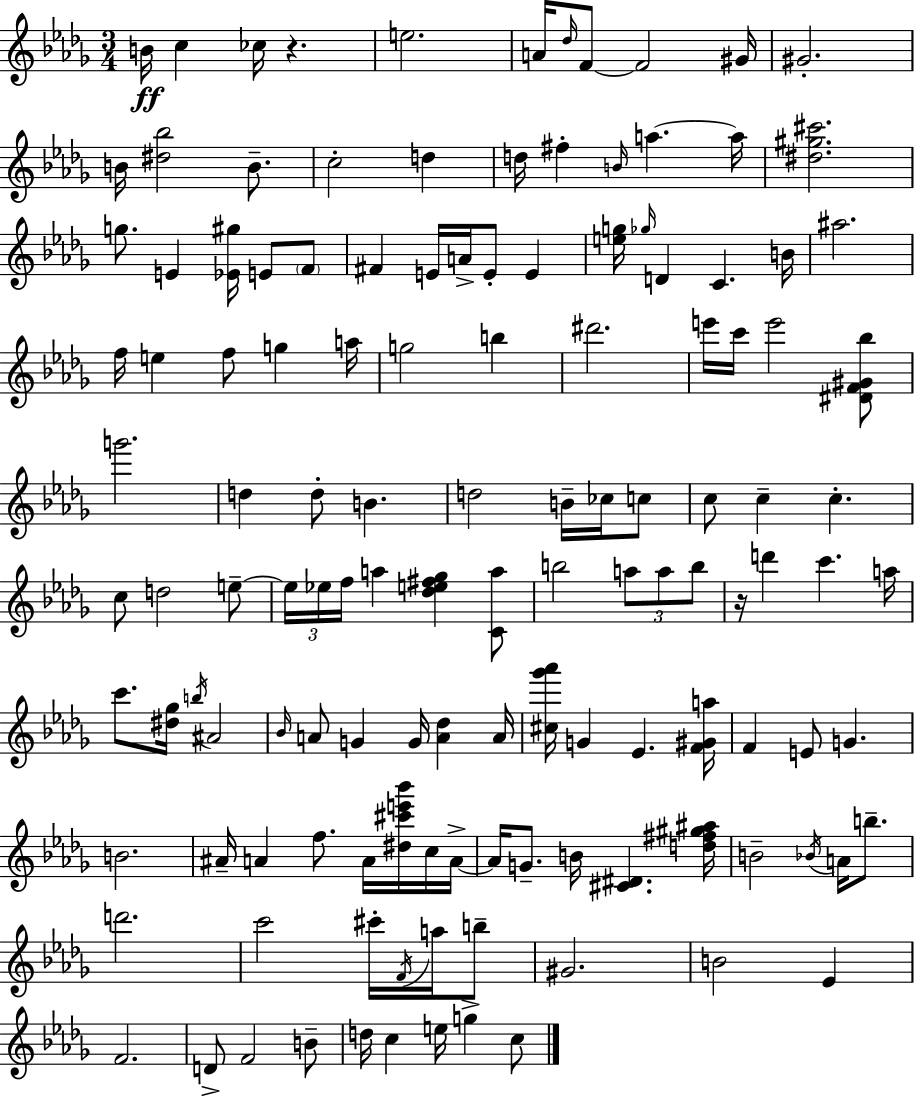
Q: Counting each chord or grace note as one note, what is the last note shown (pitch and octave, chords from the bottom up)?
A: C5